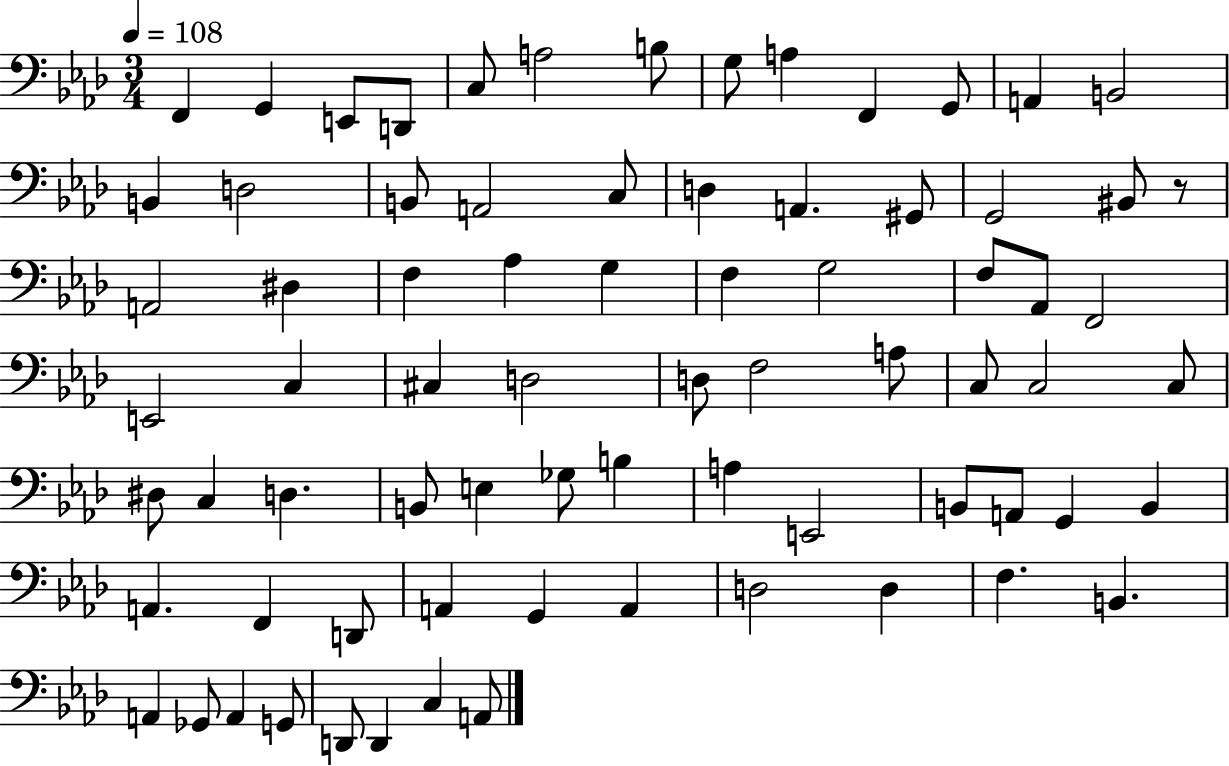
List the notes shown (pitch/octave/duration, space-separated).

F2/q G2/q E2/e D2/e C3/e A3/h B3/e G3/e A3/q F2/q G2/e A2/q B2/h B2/q D3/h B2/e A2/h C3/e D3/q A2/q. G#2/e G2/h B#2/e R/e A2/h D#3/q F3/q Ab3/q G3/q F3/q G3/h F3/e Ab2/e F2/h E2/h C3/q C#3/q D3/h D3/e F3/h A3/e C3/e C3/h C3/e D#3/e C3/q D3/q. B2/e E3/q Gb3/e B3/q A3/q E2/h B2/e A2/e G2/q B2/q A2/q. F2/q D2/e A2/q G2/q A2/q D3/h D3/q F3/q. B2/q. A2/q Gb2/e A2/q G2/e D2/e D2/q C3/q A2/e